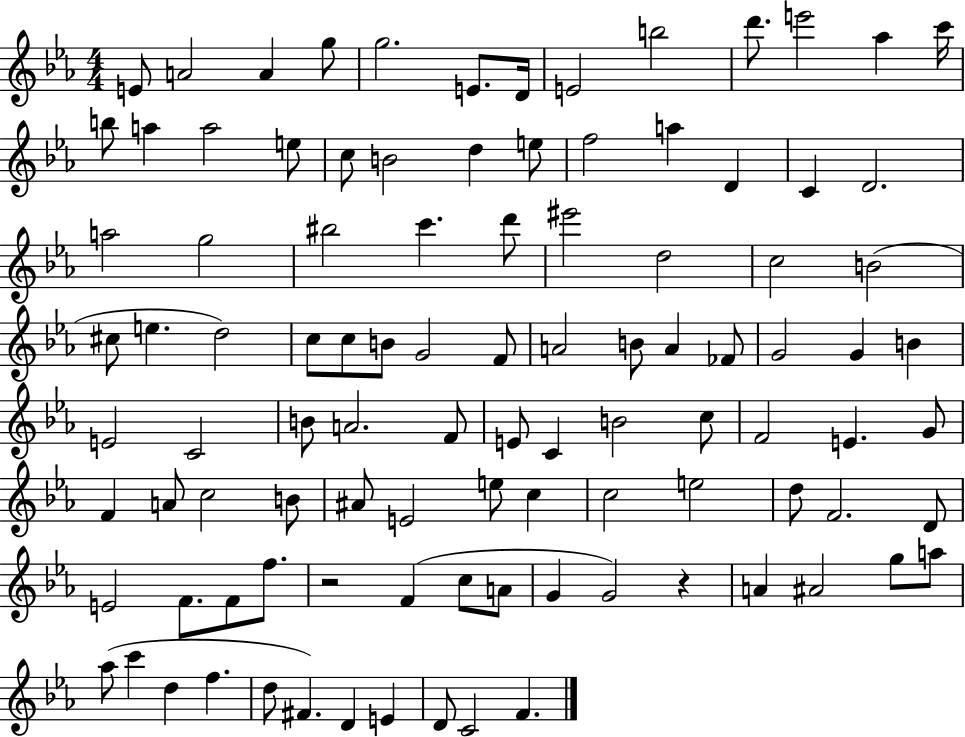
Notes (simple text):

E4/e A4/h A4/q G5/e G5/h. E4/e. D4/s E4/h B5/h D6/e. E6/h Ab5/q C6/s B5/e A5/q A5/h E5/e C5/e B4/h D5/q E5/e F5/h A5/q D4/q C4/q D4/h. A5/h G5/h B#5/h C6/q. D6/e E#6/h D5/h C5/h B4/h C#5/e E5/q. D5/h C5/e C5/e B4/e G4/h F4/e A4/h B4/e A4/q Fb4/e G4/h G4/q B4/q E4/h C4/h B4/e A4/h. F4/e E4/e C4/q B4/h C5/e F4/h E4/q. G4/e F4/q A4/e C5/h B4/e A#4/e E4/h E5/e C5/q C5/h E5/h D5/e F4/h. D4/e E4/h F4/e. F4/e F5/e. R/h F4/q C5/e A4/e G4/q G4/h R/q A4/q A#4/h G5/e A5/e Ab5/e C6/q D5/q F5/q. D5/e F#4/q. D4/q E4/q D4/e C4/h F4/q.